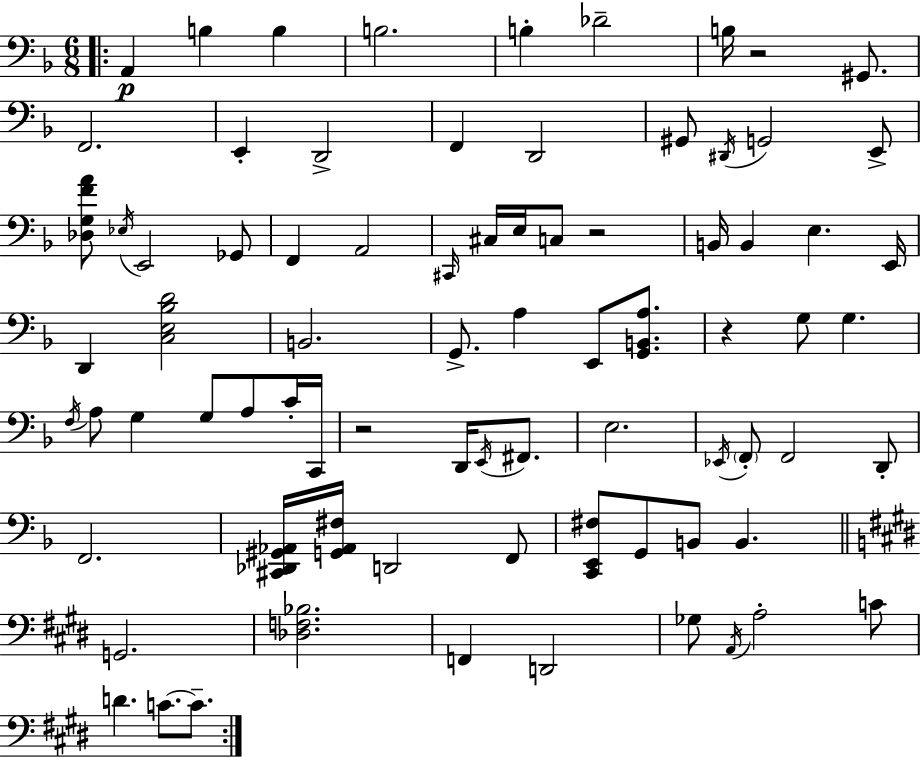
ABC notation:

X:1
T:
M:6/8
L:1/8
K:Dm clef=bass
|: !p!A,,2 =B,2 =B,2 | =B,6 | .=B,2 !tenuto!_D4 | =B,/2 z4 ^G,,3/2 |
F,,6 | .E,,2 !accent!D,,4 | F,,2 D,,4 | ^G,, {/^D,,/2} =G,,4 !accent!E,, |
[_D,G,FA] {/_E,/2} =E,,4 _G,, | F,,2 A,,4 | {^C,,/2} ^C,/2 E,/2 =C, z4 | =B,,/2 =B,,2 E,3 E,,/2 |
D,,2 [C,E,B,D]4 | =B,,6 | !accent!G,,3/2 A,2 E,, [G,,=B,,A,]3/2 | z2 G, G,3 |
{/F,/2} A, G,2 G, A, .C/2 C,,/2 | z4 D,,/2 {/E,,/2} ^F,,3/2 | E,6 | {/_E,,/2} .F,, F,,4 .D,, |
F,,6 | [^C,,_D,,^G,,_A,,]/2 [=G,,_A,,^F,]/2 =D,,4 =F,, | [C,,E,,^F,] G,, =B,, =B,,3 ||
K:E clef=bass
=G,,6 | [_D,=F,_B,]6 | =F,,2 =D,,4 | _G, {/A,,/2} .A,4 =C |
=D3 =C3/2- !tenuto!=C3/2 :|